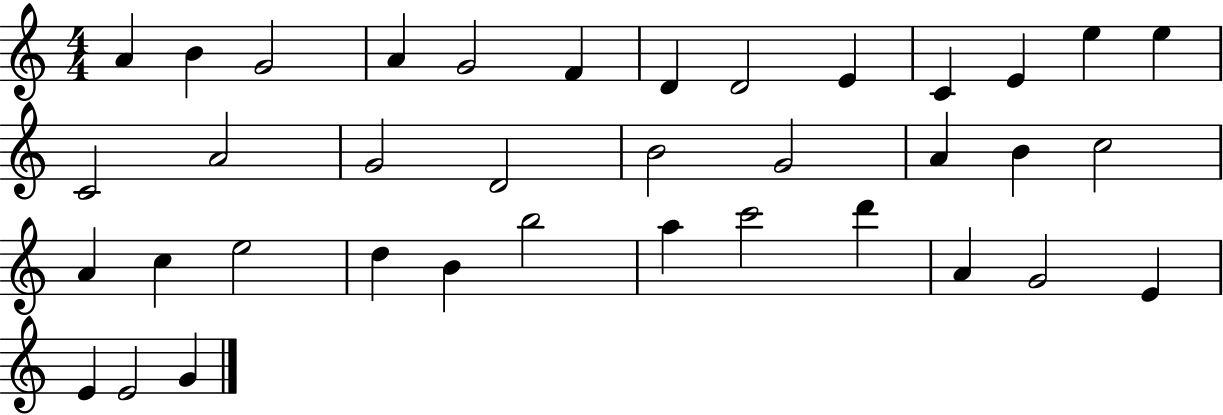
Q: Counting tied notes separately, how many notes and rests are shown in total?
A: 37